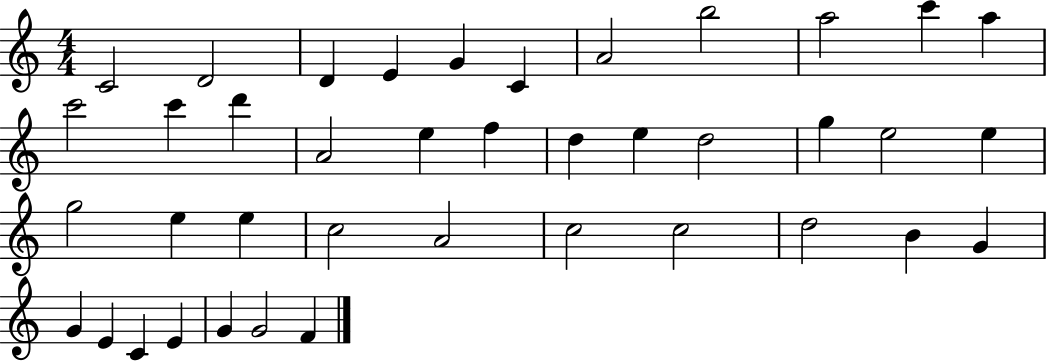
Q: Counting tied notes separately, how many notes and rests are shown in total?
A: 40